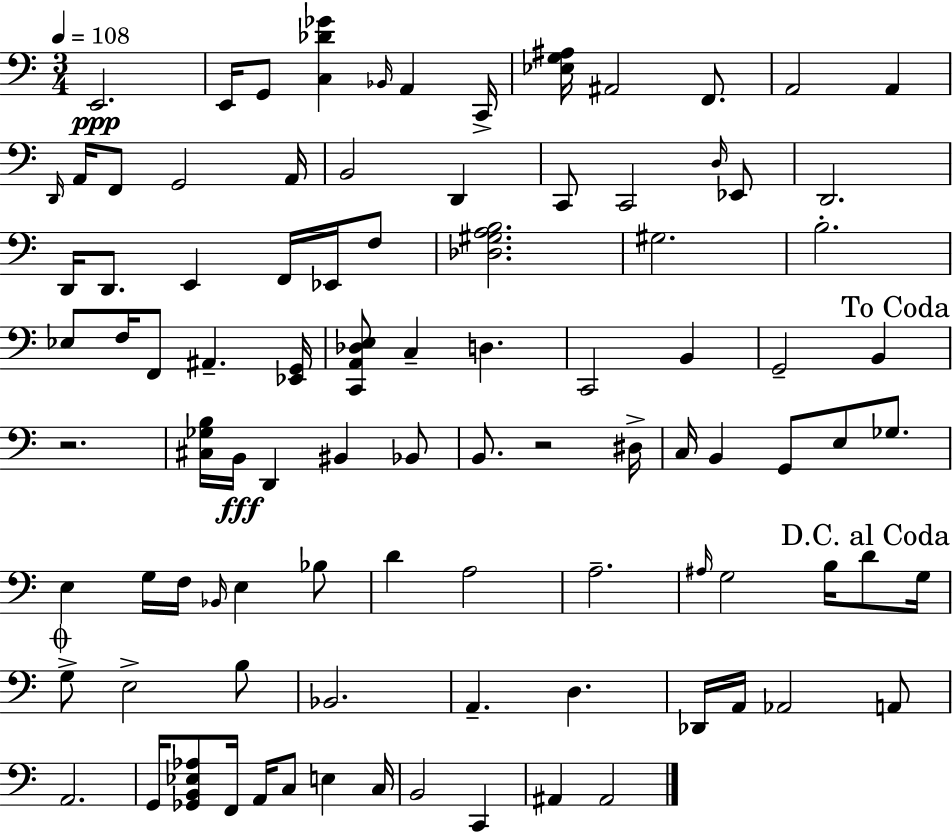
X:1
T:
M:3/4
L:1/8
Q:1/4=108
K:C clef=bass
!ppp!E,,6 | E,,/2 G,, [C,_D_G]2 {_B,,/2} A,,2 !accent!C,,/2 | [_E,G,^A,]/2 ^A,,4 F,,3/2 | A,,4 A,,2 |
{D,,/2} A,,/2 F,, G,,4 A,,/2 | B,,4 D,,2 | C,, C,,4 {D,/2} _E,, | D,,6 |
D,,/2 D,,3/2 E,,2 F,,/2 _E,,/2 F, | [_D,^G,A,B,]6 | ^G,6 | .B,6 |
_E, F,/2 F,, !tenuto!^A,,3 [_E,,G,,]/2 | [C,,A,,_D,E,] !tenuto!C,2 =D,3 | C,,4 B,,2 | !tenuto!G,,4 B,,2 "^To Coda"|
z6 | [^C,_G,B,]/2 !fff!B,,/2 D,,2 ^B,,2 _B,, | B,,3/2 z4 !accent!^D,/2 | C,/2 B,,2 G,, E, _G,3/2 |
E,2 G,/2 F,/2 {_B,,/2} E,2 _B, | D2 A,4 | !tenuto!A,6 | {^A,/2} G,4 B,/2 D G,/2 "^D.C. al Coda"|
!coda!!accent!G, !accent!E,4 B, | _B,,6 | !tenuto!A,,3 D,3 | _D,,/2 A,,/2 _A,,4 =A,, |
A,,6 | G,,/2 [_G,,B,,_E,_A,] F,,/2 =A,,/2 C, =E,2 C,/2 | B,,4 C,,2 | ^A,,2 ^A,,4 |]